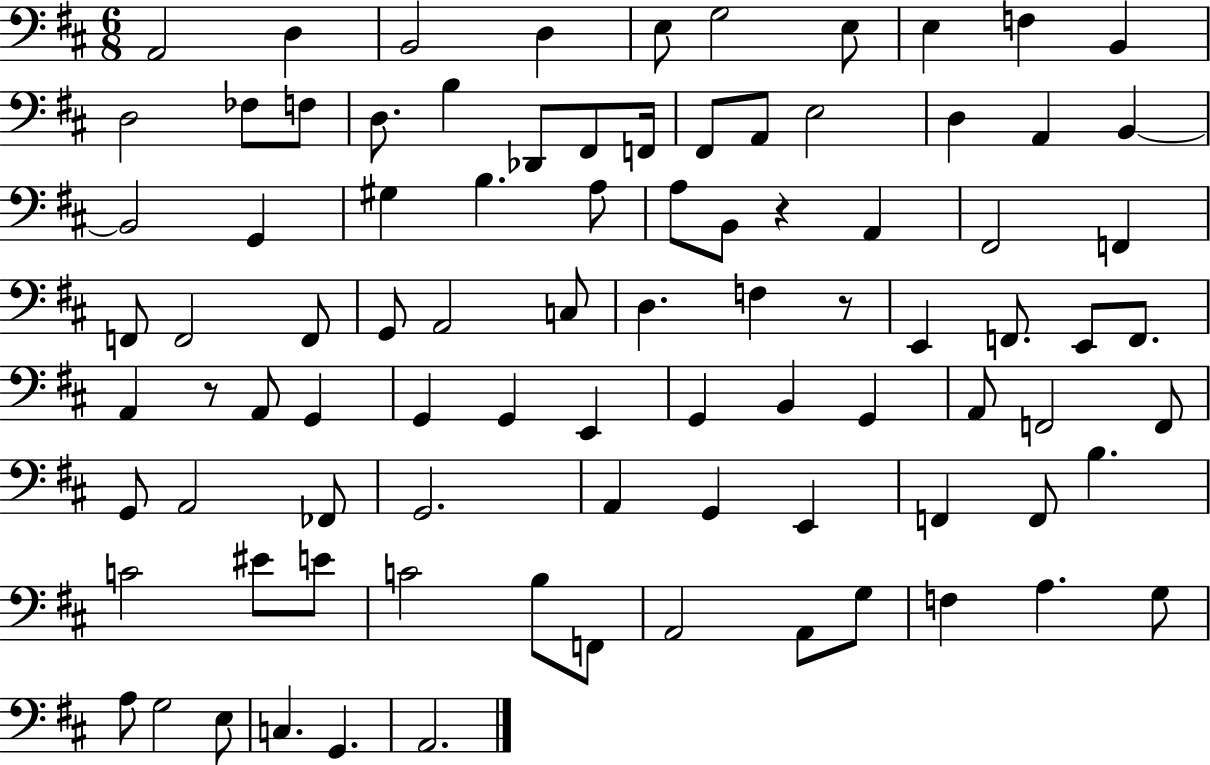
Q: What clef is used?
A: bass